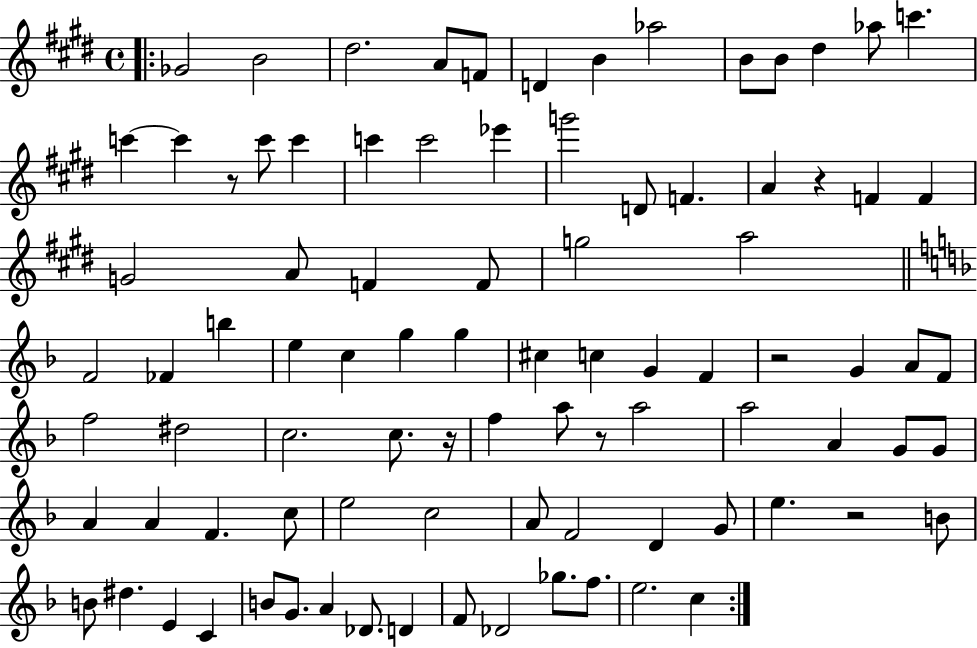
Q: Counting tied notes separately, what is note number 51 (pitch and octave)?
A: F5